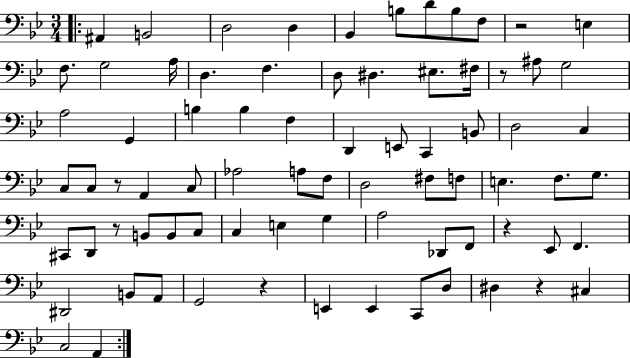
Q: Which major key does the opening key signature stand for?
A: Bb major